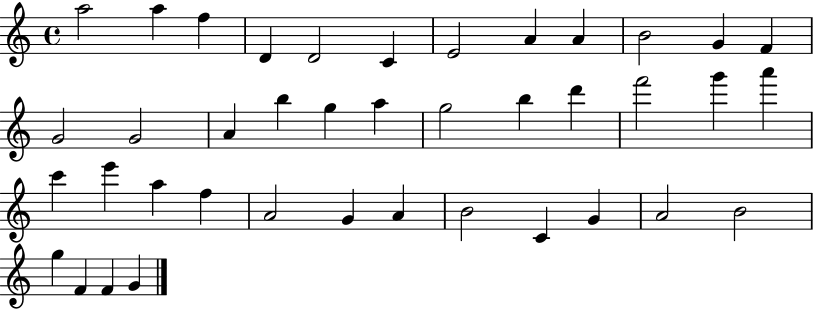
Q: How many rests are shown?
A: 0